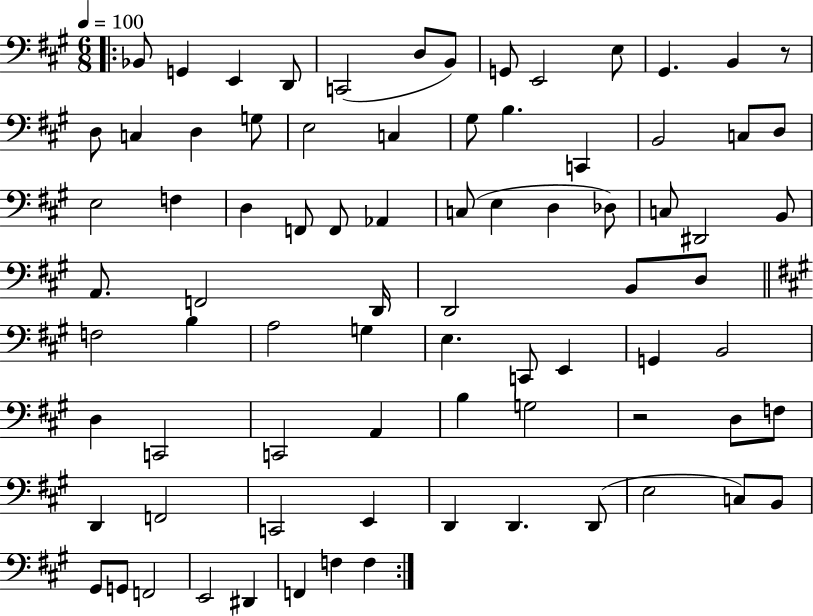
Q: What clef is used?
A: bass